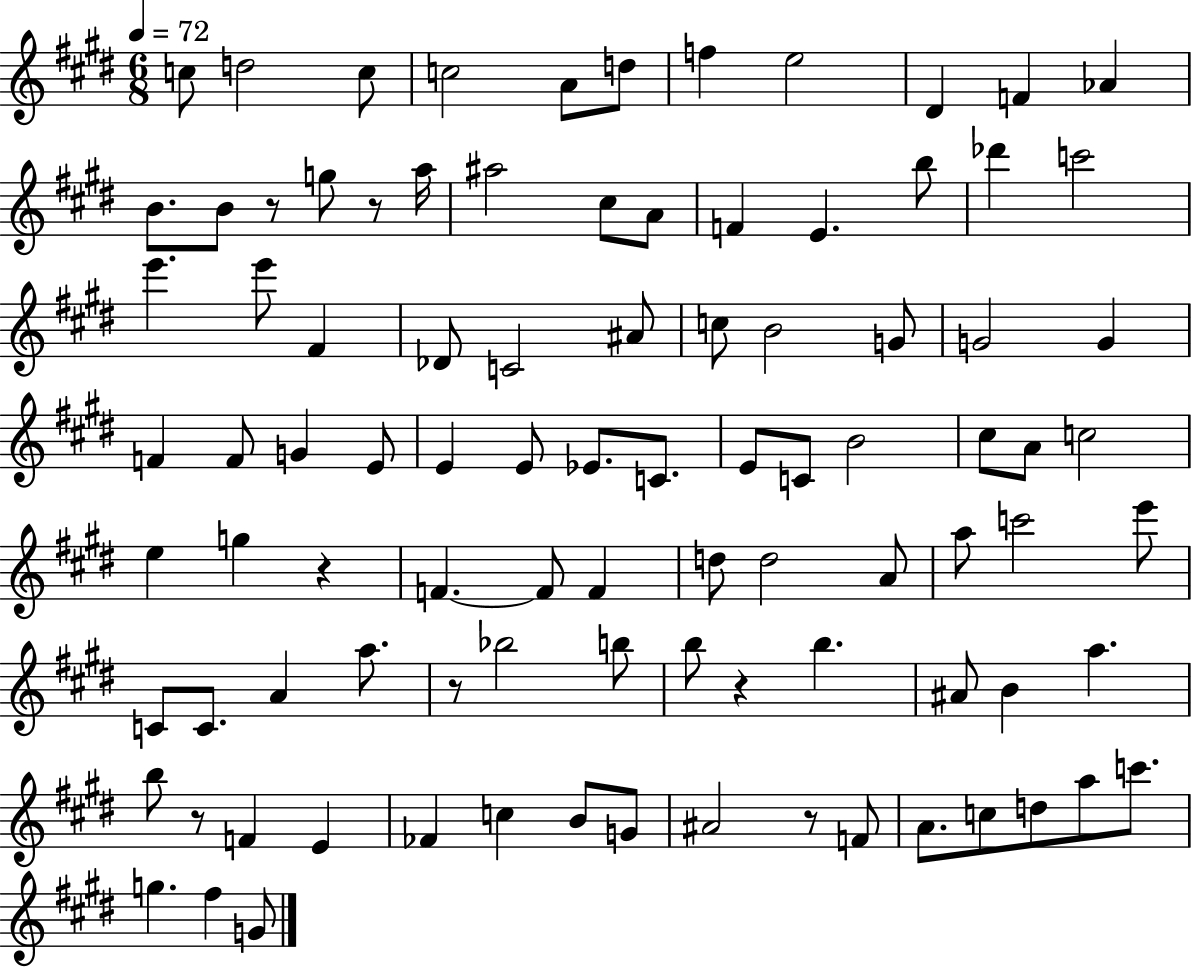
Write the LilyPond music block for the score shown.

{
  \clef treble
  \numericTimeSignature
  \time 6/8
  \key e \major
  \tempo 4 = 72
  c''8 d''2 c''8 | c''2 a'8 d''8 | f''4 e''2 | dis'4 f'4 aes'4 | \break b'8. b'8 r8 g''8 r8 a''16 | ais''2 cis''8 a'8 | f'4 e'4. b''8 | des'''4 c'''2 | \break e'''4. e'''8 fis'4 | des'8 c'2 ais'8 | c''8 b'2 g'8 | g'2 g'4 | \break f'4 f'8 g'4 e'8 | e'4 e'8 ees'8. c'8. | e'8 c'8 b'2 | cis''8 a'8 c''2 | \break e''4 g''4 r4 | f'4.~ f'8 f'4 | d''8 d''2 a'8 | a''8 c'''2 e'''8 | \break c'8 c'8. a'4 a''8. | r8 bes''2 b''8 | b''8 r4 b''4. | ais'8 b'4 a''4. | \break b''8 r8 f'4 e'4 | fes'4 c''4 b'8 g'8 | ais'2 r8 f'8 | a'8. c''8 d''8 a''8 c'''8. | \break g''4. fis''4 g'8 | \bar "|."
}